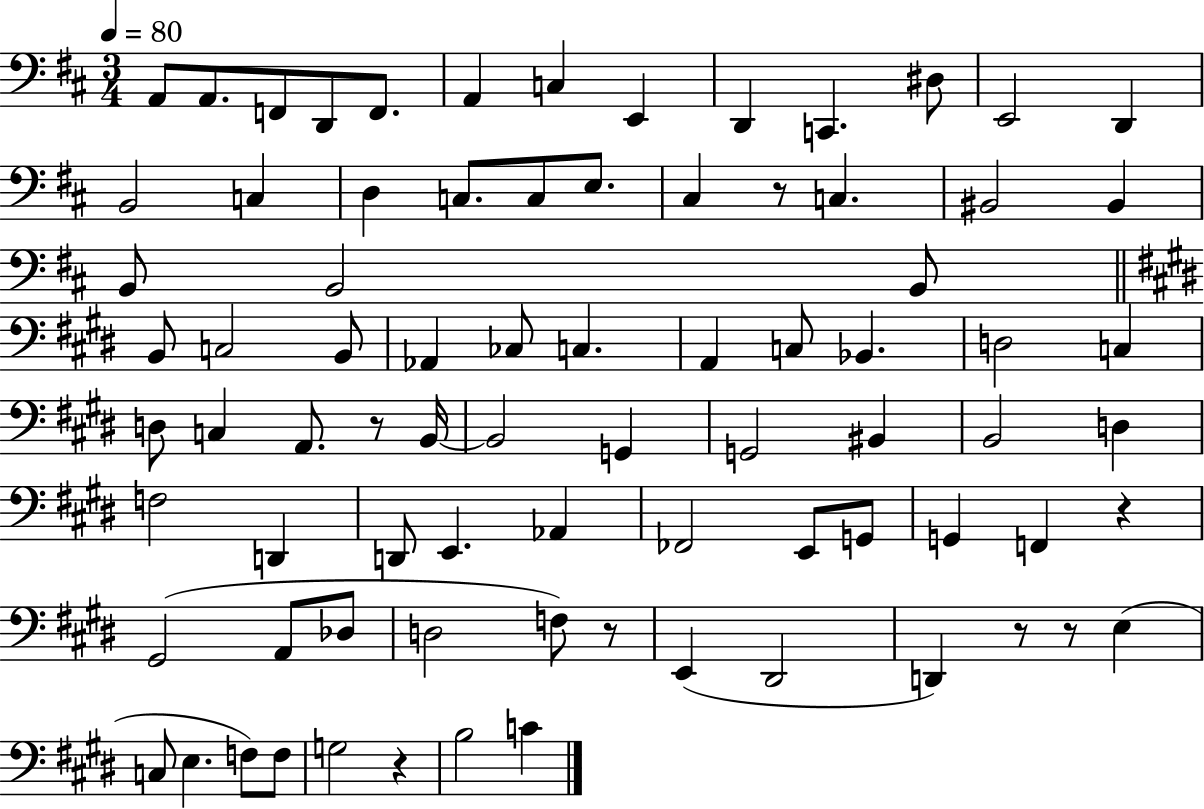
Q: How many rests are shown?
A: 7